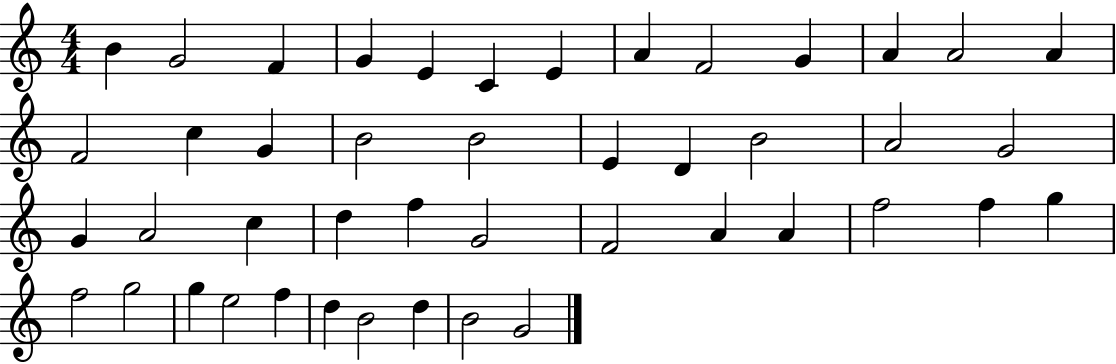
X:1
T:
M:4/4
L:1/8
K:C
B2 G4 F2 | G2 E2 C2 E2 | A2 F4 G2 | A2 A4 A2 |
F4 c2 G2 | B4 B4 | E2 D2 B4 | A4 G4 |
G2 A4 c2 | d2 f2 G4 | F4 A2 A2 | f4 f2 g2 |
f4 g4 | g2 e4 f2 | d2 B4 d2 | B4 G4 |]